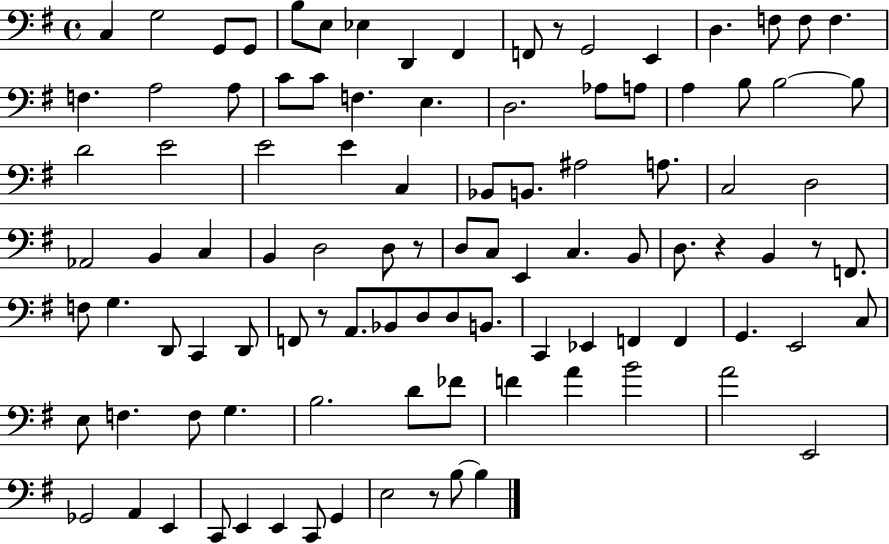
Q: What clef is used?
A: bass